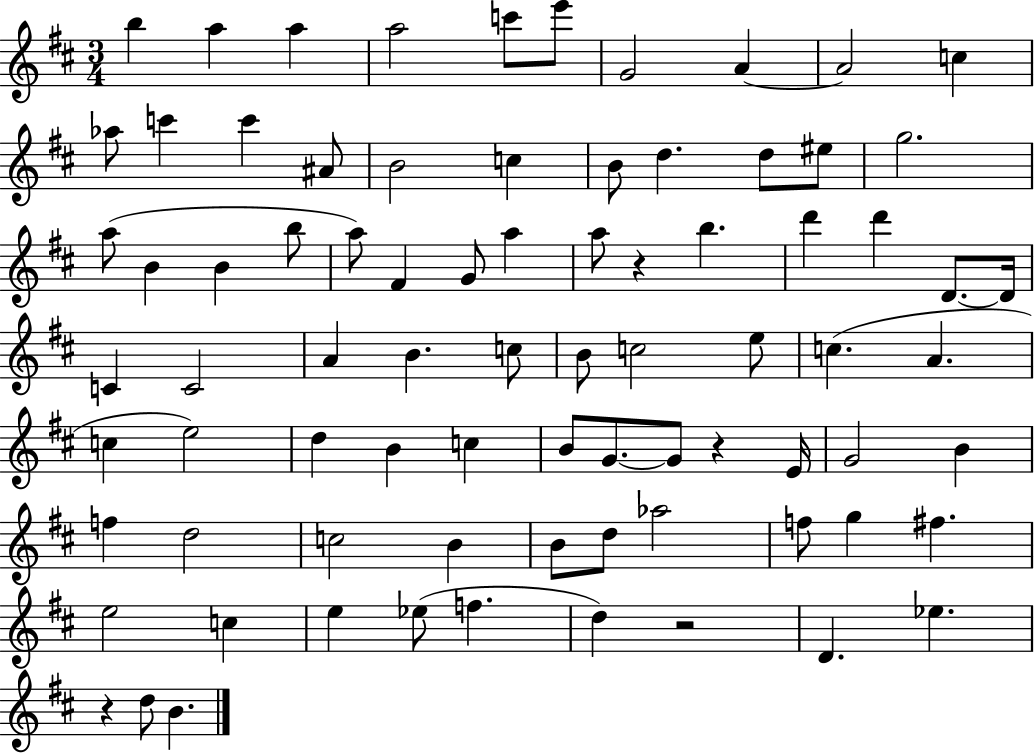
{
  \clef treble
  \numericTimeSignature
  \time 3/4
  \key d \major
  b''4 a''4 a''4 | a''2 c'''8 e'''8 | g'2 a'4~ | a'2 c''4 | \break aes''8 c'''4 c'''4 ais'8 | b'2 c''4 | b'8 d''4. d''8 eis''8 | g''2. | \break a''8( b'4 b'4 b''8 | a''8) fis'4 g'8 a''4 | a''8 r4 b''4. | d'''4 d'''4 d'8.~ d'16 | \break c'4 c'2 | a'4 b'4. c''8 | b'8 c''2 e''8 | c''4.( a'4. | \break c''4 e''2) | d''4 b'4 c''4 | b'8 g'8.~ g'8 r4 e'16 | g'2 b'4 | \break f''4 d''2 | c''2 b'4 | b'8 d''8 aes''2 | f''8 g''4 fis''4. | \break e''2 c''4 | e''4 ees''8( f''4. | d''4) r2 | d'4. ees''4. | \break r4 d''8 b'4. | \bar "|."
}